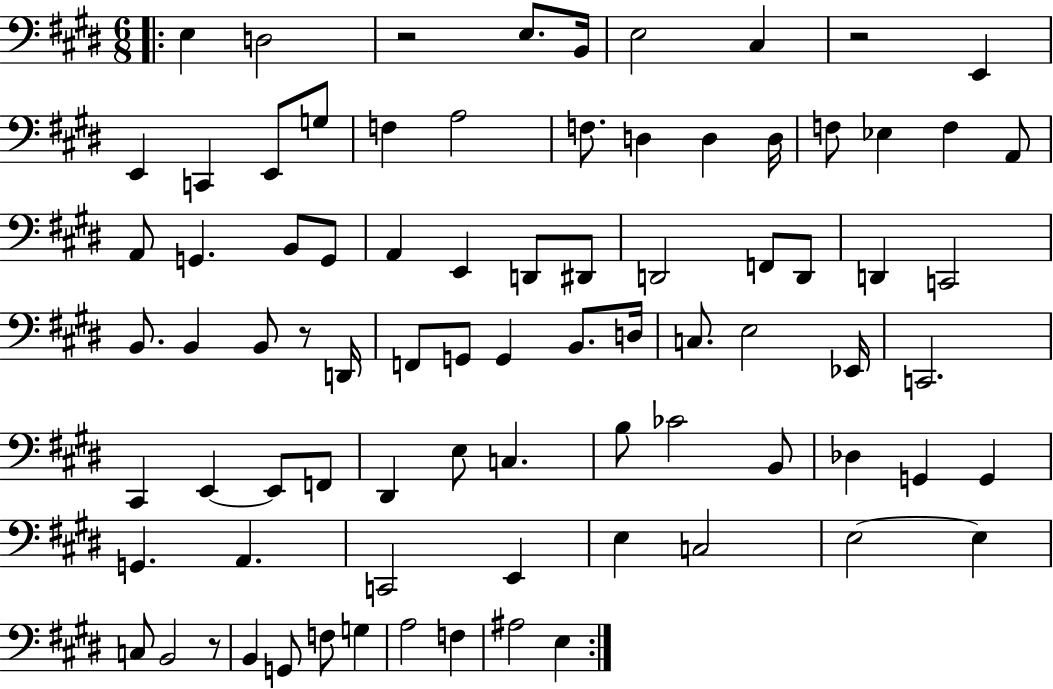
{
  \clef bass
  \numericTimeSignature
  \time 6/8
  \key e \major
  \repeat volta 2 { \bar ".|:" e4 d2 | r2 e8. b,16 | e2 cis4 | r2 e,4 | \break e,4 c,4 e,8 g8 | f4 a2 | f8. d4 d4 d16 | f8 ees4 f4 a,8 | \break a,8 g,4. b,8 g,8 | a,4 e,4 d,8 dis,8 | d,2 f,8 d,8 | d,4 c,2 | \break b,8. b,4 b,8 r8 d,16 | f,8 g,8 g,4 b,8. d16 | c8. e2 ees,16 | c,2. | \break cis,4 e,4~ e,8 f,8 | dis,4 e8 c4. | b8 ces'2 b,8 | des4 g,4 g,4 | \break g,4. a,4. | c,2 e,4 | e4 c2 | e2~ e4 | \break c8 b,2 r8 | b,4 g,8 f8 g4 | a2 f4 | ais2 e4 | \break }
}